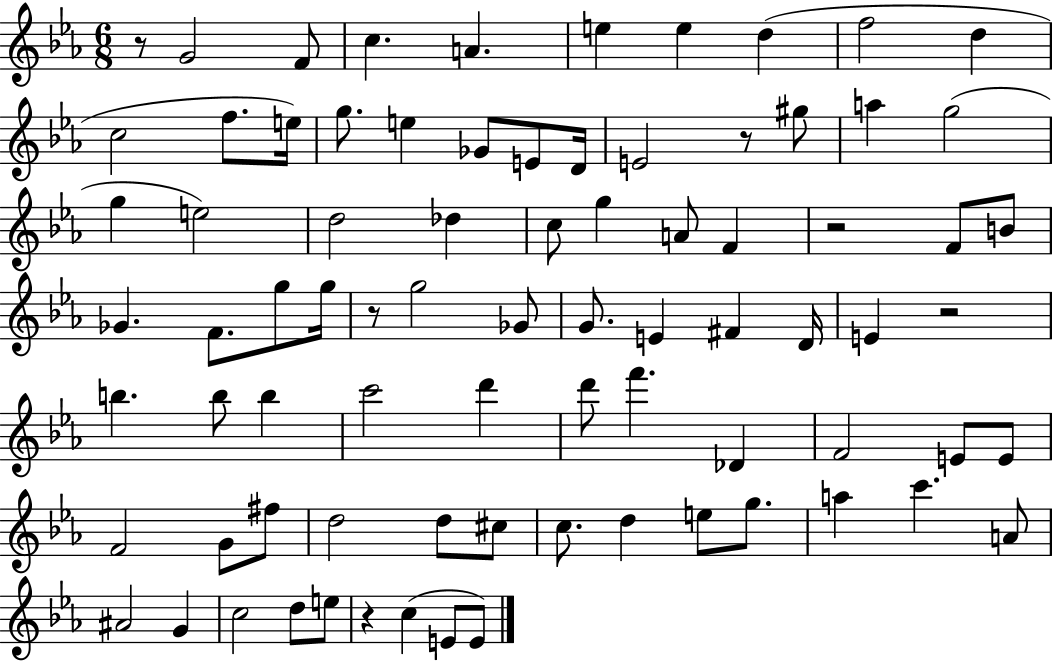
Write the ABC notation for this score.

X:1
T:
M:6/8
L:1/8
K:Eb
z G4 F | c3 =A3 | =e2 =e2 (d2 | f4 d2 |
c4 f3/2 =e/2) | g3/2 =e2 _G =E D/2 | =E4 z ^g | =a2 (g4 |
g2 =e4) | d4 _d2 | c g2 =A F2 | z4 F =B |
_G3 F3/2 =g =g/2 | z g4 _G | G3/2 =E2 ^F2 D/2 | =E2 z4 |
=b3 =b =b2 | c'4 d'2 | d' f'3 _D2 | F4 =E =E |
F4 G ^f | d4 d ^c | c3/2 d2 =e g3/2 | =a2 c'3 =A |
^A4 G2 | c4 d =e | z2 (c2 =E =E) |]